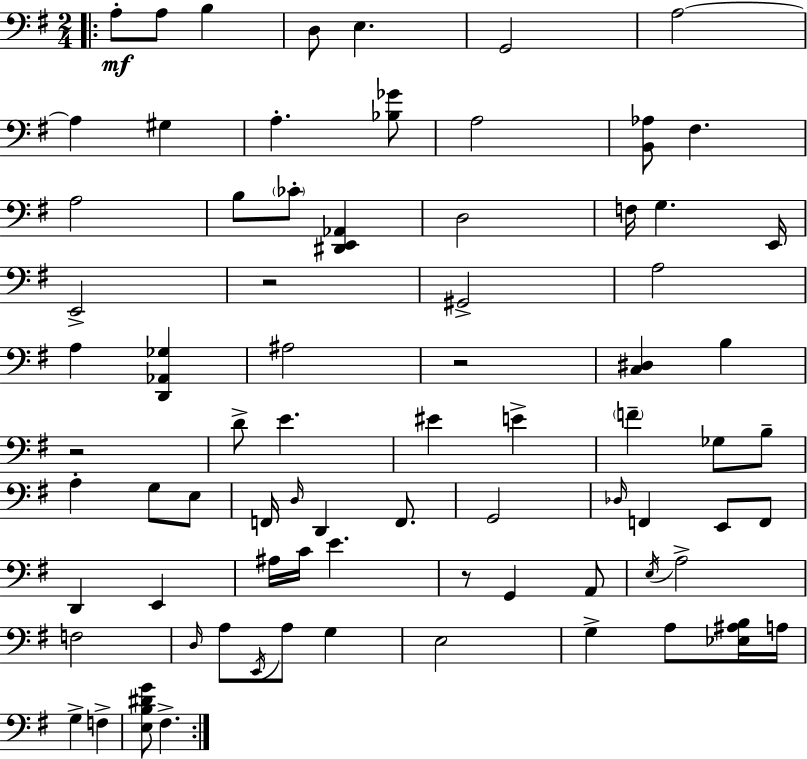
{
  \clef bass
  \numericTimeSignature
  \time 2/4
  \key e \minor
  \repeat volta 2 { \bar ".|:" a8-.\mf a8 b4 | d8 e4. | g,2 | a2~ | \break a4 gis4 | a4.-. <bes ges'>8 | a2 | <b, aes>8 fis4. | \break a2 | b8 \parenthesize ces'8-. <dis, e, aes,>4 | d2 | f16 g4. e,16 | \break e,2-> | r2 | gis,2-> | a2 | \break a4 <d, aes, ges>4 | ais2 | r2 | <c dis>4 b4 | \break r2 | d'8-> e'4. | eis'4 e'4-> | \parenthesize f'4-- ges8 b8-- | \break a4-. g8 e8 | f,16 \grace { d16 } d,4 f,8. | g,2 | \grace { des16 } f,4 e,8 f,8 | \break d,4 e,4 | ais16 c'16 e'4. | r8 g,4 a,8 | \acciaccatura { e16 } a2-> | \break f2 | \grace { d16 } a8 \acciaccatura { e,16 } a8 g4 | e2 | g4-> a8 <ees ais b>16 a16 | \break g4-> f4-> | <e b dis' g'>8 fis4.-> | }
}